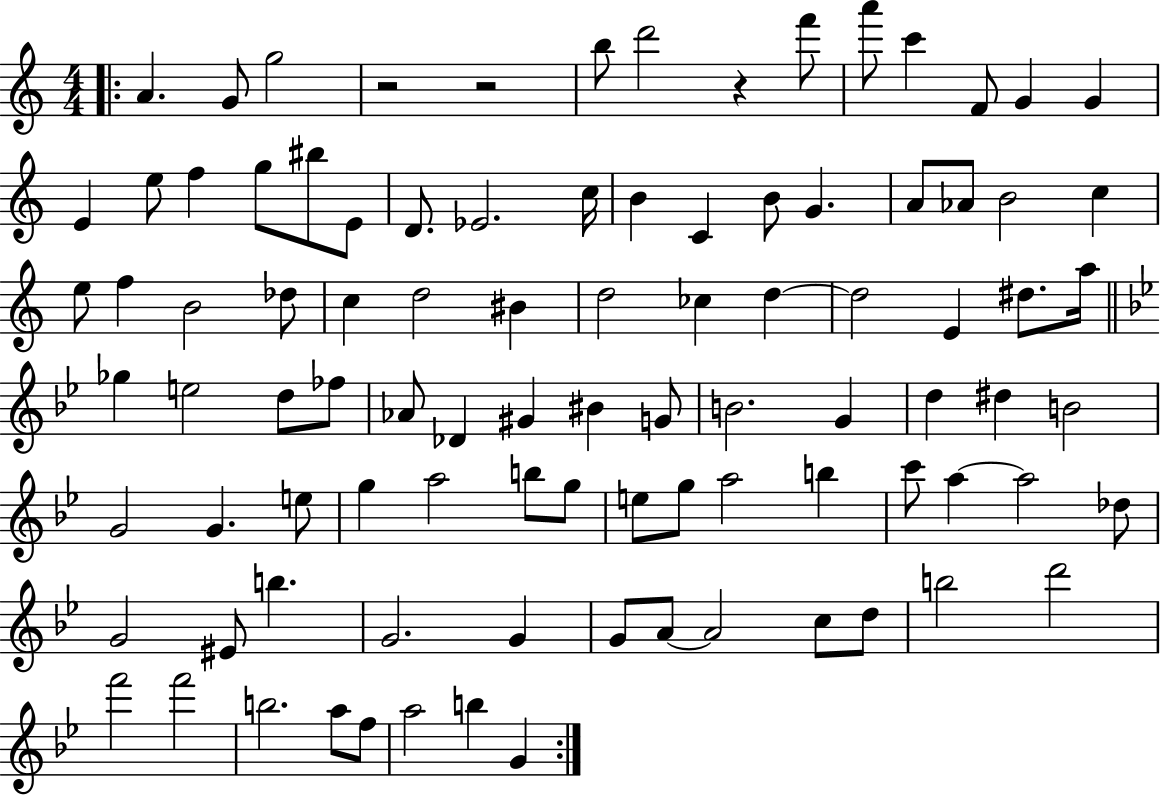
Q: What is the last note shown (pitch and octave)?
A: G4